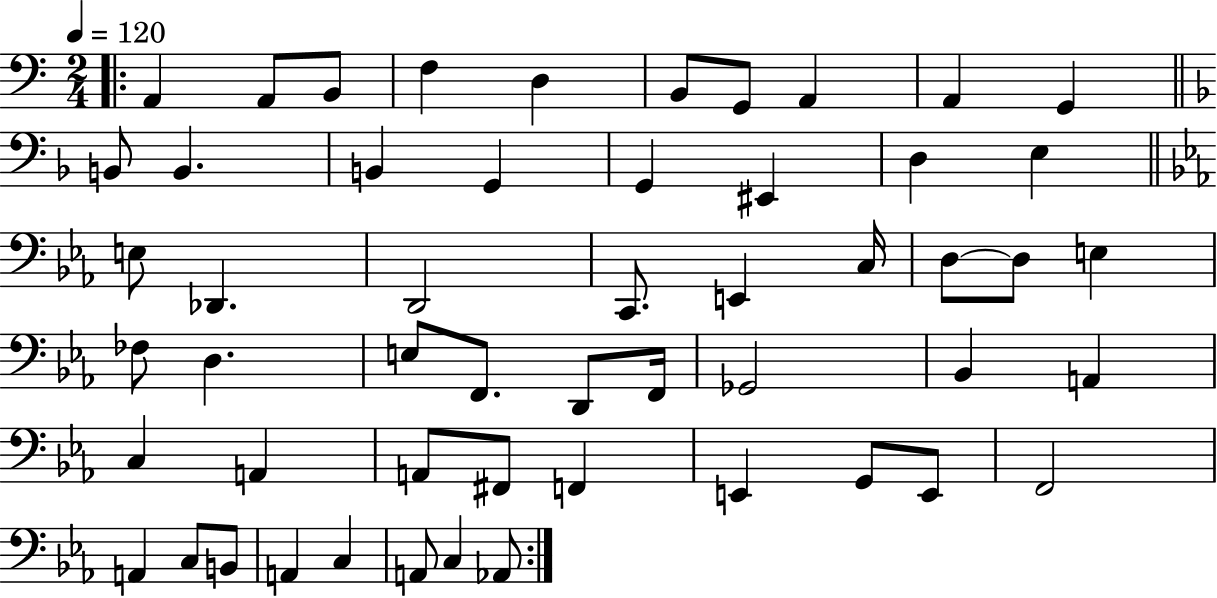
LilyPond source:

{
  \clef bass
  \numericTimeSignature
  \time 2/4
  \key c \major
  \tempo 4 = 120
  \repeat volta 2 { \bar ".|:" a,4 a,8 b,8 | f4 d4 | b,8 g,8 a,4 | a,4 g,4 | \break \bar "||" \break \key d \minor b,8 b,4. | b,4 g,4 | g,4 eis,4 | d4 e4 | \break \bar "||" \break \key ees \major e8 des,4. | d,2 | c,8. e,4 c16 | d8~ d8 e4 | \break fes8 d4. | e8 f,8. d,8 f,16 | ges,2 | bes,4 a,4 | \break c4 a,4 | a,8 fis,8 f,4 | e,4 g,8 e,8 | f,2 | \break a,4 c8 b,8 | a,4 c4 | a,8 c4 aes,8 | }
}